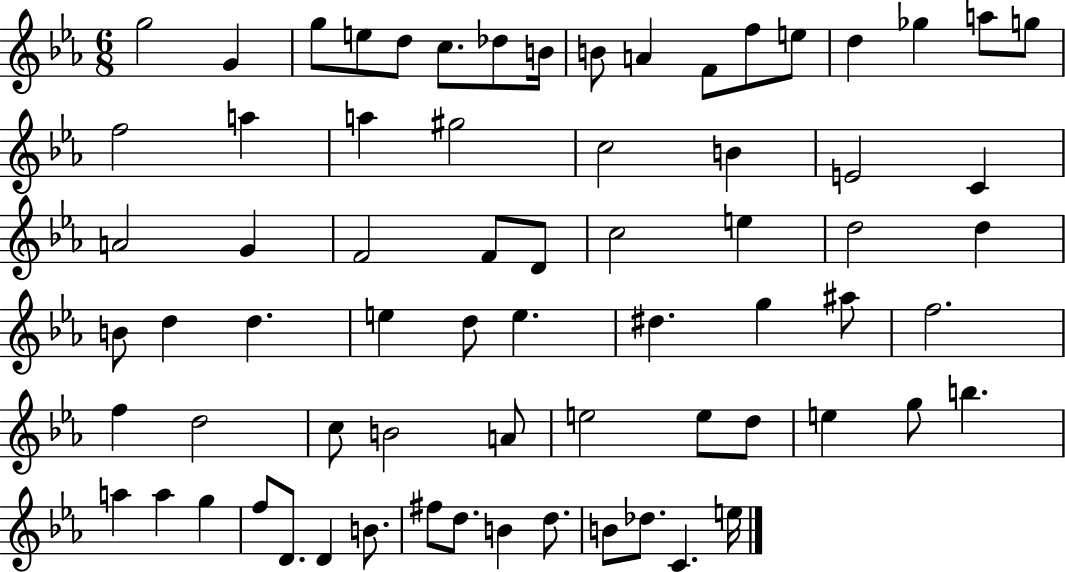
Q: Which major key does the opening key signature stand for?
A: Eb major